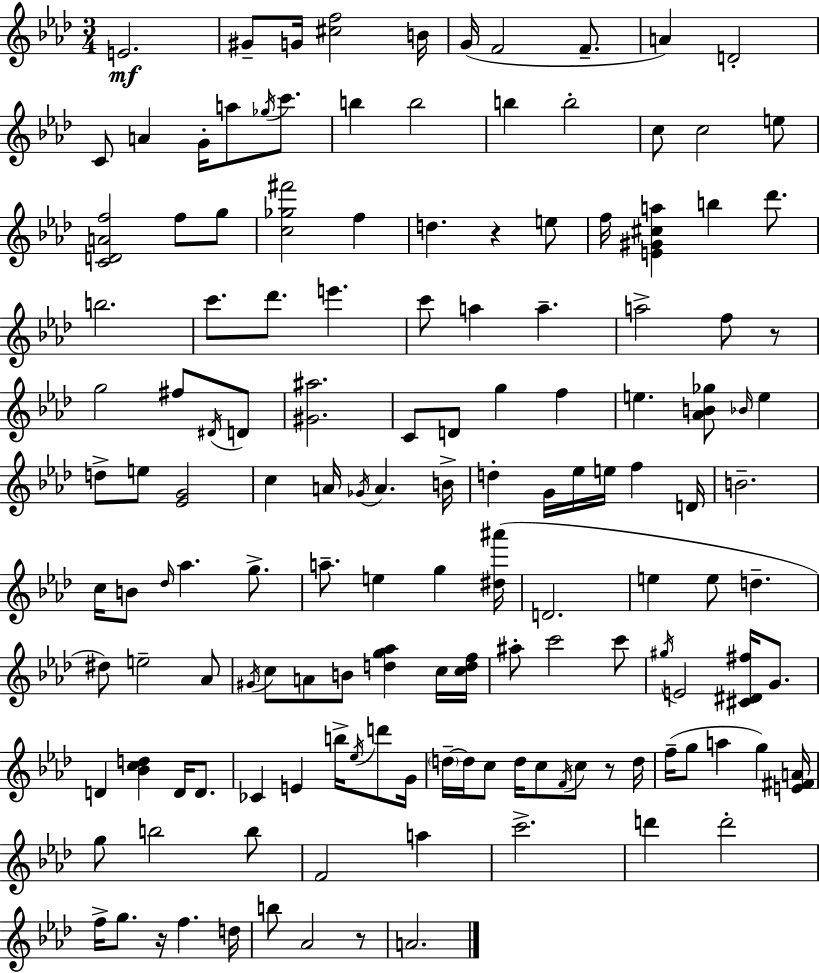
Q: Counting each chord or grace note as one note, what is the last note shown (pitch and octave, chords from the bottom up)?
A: A4